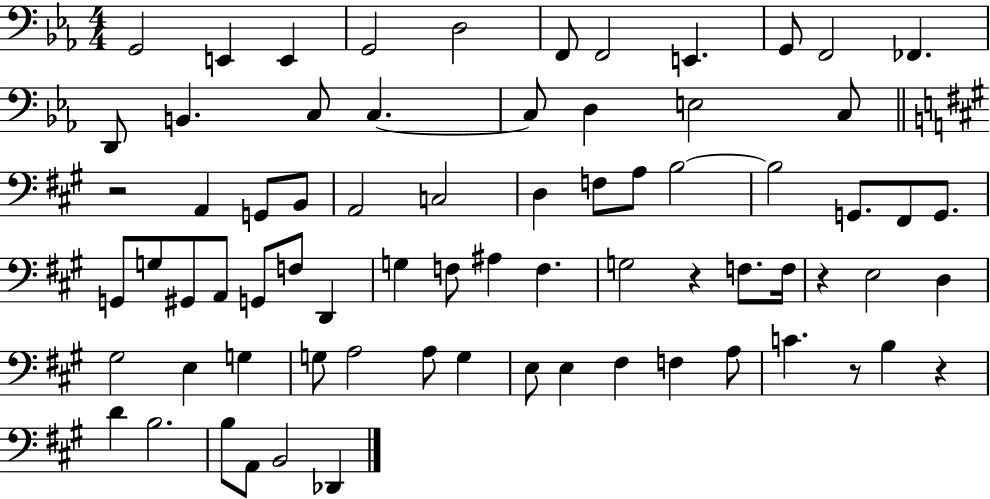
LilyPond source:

{
  \clef bass
  \numericTimeSignature
  \time 4/4
  \key ees \major
  g,2 e,4 e,4 | g,2 d2 | f,8 f,2 e,4. | g,8 f,2 fes,4. | \break d,8 b,4. c8 c4.~ | c8 d4 e2 c8 | \bar "||" \break \key a \major r2 a,4 g,8 b,8 | a,2 c2 | d4 f8 a8 b2~ | b2 g,8. fis,8 g,8. | \break g,8 g8 gis,8 a,8 g,8 f8 d,4 | g4 f8 ais4 f4. | g2 r4 f8. f16 | r4 e2 d4 | \break gis2 e4 g4 | g8 a2 a8 g4 | e8 e4 fis4 f4 a8 | c'4. r8 b4 r4 | \break d'4 b2. | b8 a,8 b,2 des,4 | \bar "|."
}